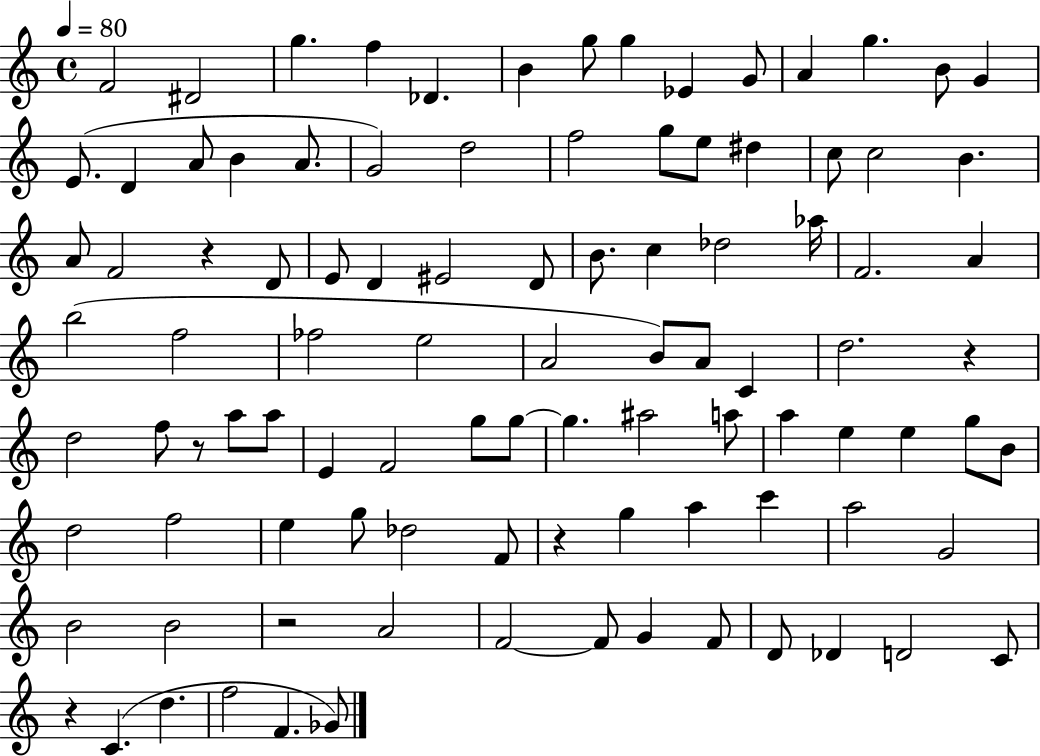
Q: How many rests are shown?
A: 6